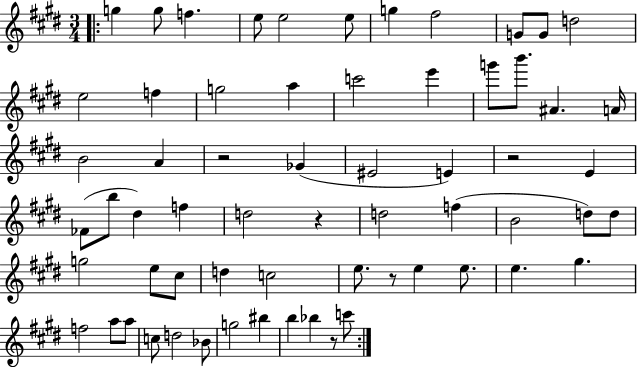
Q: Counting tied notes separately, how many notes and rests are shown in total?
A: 63